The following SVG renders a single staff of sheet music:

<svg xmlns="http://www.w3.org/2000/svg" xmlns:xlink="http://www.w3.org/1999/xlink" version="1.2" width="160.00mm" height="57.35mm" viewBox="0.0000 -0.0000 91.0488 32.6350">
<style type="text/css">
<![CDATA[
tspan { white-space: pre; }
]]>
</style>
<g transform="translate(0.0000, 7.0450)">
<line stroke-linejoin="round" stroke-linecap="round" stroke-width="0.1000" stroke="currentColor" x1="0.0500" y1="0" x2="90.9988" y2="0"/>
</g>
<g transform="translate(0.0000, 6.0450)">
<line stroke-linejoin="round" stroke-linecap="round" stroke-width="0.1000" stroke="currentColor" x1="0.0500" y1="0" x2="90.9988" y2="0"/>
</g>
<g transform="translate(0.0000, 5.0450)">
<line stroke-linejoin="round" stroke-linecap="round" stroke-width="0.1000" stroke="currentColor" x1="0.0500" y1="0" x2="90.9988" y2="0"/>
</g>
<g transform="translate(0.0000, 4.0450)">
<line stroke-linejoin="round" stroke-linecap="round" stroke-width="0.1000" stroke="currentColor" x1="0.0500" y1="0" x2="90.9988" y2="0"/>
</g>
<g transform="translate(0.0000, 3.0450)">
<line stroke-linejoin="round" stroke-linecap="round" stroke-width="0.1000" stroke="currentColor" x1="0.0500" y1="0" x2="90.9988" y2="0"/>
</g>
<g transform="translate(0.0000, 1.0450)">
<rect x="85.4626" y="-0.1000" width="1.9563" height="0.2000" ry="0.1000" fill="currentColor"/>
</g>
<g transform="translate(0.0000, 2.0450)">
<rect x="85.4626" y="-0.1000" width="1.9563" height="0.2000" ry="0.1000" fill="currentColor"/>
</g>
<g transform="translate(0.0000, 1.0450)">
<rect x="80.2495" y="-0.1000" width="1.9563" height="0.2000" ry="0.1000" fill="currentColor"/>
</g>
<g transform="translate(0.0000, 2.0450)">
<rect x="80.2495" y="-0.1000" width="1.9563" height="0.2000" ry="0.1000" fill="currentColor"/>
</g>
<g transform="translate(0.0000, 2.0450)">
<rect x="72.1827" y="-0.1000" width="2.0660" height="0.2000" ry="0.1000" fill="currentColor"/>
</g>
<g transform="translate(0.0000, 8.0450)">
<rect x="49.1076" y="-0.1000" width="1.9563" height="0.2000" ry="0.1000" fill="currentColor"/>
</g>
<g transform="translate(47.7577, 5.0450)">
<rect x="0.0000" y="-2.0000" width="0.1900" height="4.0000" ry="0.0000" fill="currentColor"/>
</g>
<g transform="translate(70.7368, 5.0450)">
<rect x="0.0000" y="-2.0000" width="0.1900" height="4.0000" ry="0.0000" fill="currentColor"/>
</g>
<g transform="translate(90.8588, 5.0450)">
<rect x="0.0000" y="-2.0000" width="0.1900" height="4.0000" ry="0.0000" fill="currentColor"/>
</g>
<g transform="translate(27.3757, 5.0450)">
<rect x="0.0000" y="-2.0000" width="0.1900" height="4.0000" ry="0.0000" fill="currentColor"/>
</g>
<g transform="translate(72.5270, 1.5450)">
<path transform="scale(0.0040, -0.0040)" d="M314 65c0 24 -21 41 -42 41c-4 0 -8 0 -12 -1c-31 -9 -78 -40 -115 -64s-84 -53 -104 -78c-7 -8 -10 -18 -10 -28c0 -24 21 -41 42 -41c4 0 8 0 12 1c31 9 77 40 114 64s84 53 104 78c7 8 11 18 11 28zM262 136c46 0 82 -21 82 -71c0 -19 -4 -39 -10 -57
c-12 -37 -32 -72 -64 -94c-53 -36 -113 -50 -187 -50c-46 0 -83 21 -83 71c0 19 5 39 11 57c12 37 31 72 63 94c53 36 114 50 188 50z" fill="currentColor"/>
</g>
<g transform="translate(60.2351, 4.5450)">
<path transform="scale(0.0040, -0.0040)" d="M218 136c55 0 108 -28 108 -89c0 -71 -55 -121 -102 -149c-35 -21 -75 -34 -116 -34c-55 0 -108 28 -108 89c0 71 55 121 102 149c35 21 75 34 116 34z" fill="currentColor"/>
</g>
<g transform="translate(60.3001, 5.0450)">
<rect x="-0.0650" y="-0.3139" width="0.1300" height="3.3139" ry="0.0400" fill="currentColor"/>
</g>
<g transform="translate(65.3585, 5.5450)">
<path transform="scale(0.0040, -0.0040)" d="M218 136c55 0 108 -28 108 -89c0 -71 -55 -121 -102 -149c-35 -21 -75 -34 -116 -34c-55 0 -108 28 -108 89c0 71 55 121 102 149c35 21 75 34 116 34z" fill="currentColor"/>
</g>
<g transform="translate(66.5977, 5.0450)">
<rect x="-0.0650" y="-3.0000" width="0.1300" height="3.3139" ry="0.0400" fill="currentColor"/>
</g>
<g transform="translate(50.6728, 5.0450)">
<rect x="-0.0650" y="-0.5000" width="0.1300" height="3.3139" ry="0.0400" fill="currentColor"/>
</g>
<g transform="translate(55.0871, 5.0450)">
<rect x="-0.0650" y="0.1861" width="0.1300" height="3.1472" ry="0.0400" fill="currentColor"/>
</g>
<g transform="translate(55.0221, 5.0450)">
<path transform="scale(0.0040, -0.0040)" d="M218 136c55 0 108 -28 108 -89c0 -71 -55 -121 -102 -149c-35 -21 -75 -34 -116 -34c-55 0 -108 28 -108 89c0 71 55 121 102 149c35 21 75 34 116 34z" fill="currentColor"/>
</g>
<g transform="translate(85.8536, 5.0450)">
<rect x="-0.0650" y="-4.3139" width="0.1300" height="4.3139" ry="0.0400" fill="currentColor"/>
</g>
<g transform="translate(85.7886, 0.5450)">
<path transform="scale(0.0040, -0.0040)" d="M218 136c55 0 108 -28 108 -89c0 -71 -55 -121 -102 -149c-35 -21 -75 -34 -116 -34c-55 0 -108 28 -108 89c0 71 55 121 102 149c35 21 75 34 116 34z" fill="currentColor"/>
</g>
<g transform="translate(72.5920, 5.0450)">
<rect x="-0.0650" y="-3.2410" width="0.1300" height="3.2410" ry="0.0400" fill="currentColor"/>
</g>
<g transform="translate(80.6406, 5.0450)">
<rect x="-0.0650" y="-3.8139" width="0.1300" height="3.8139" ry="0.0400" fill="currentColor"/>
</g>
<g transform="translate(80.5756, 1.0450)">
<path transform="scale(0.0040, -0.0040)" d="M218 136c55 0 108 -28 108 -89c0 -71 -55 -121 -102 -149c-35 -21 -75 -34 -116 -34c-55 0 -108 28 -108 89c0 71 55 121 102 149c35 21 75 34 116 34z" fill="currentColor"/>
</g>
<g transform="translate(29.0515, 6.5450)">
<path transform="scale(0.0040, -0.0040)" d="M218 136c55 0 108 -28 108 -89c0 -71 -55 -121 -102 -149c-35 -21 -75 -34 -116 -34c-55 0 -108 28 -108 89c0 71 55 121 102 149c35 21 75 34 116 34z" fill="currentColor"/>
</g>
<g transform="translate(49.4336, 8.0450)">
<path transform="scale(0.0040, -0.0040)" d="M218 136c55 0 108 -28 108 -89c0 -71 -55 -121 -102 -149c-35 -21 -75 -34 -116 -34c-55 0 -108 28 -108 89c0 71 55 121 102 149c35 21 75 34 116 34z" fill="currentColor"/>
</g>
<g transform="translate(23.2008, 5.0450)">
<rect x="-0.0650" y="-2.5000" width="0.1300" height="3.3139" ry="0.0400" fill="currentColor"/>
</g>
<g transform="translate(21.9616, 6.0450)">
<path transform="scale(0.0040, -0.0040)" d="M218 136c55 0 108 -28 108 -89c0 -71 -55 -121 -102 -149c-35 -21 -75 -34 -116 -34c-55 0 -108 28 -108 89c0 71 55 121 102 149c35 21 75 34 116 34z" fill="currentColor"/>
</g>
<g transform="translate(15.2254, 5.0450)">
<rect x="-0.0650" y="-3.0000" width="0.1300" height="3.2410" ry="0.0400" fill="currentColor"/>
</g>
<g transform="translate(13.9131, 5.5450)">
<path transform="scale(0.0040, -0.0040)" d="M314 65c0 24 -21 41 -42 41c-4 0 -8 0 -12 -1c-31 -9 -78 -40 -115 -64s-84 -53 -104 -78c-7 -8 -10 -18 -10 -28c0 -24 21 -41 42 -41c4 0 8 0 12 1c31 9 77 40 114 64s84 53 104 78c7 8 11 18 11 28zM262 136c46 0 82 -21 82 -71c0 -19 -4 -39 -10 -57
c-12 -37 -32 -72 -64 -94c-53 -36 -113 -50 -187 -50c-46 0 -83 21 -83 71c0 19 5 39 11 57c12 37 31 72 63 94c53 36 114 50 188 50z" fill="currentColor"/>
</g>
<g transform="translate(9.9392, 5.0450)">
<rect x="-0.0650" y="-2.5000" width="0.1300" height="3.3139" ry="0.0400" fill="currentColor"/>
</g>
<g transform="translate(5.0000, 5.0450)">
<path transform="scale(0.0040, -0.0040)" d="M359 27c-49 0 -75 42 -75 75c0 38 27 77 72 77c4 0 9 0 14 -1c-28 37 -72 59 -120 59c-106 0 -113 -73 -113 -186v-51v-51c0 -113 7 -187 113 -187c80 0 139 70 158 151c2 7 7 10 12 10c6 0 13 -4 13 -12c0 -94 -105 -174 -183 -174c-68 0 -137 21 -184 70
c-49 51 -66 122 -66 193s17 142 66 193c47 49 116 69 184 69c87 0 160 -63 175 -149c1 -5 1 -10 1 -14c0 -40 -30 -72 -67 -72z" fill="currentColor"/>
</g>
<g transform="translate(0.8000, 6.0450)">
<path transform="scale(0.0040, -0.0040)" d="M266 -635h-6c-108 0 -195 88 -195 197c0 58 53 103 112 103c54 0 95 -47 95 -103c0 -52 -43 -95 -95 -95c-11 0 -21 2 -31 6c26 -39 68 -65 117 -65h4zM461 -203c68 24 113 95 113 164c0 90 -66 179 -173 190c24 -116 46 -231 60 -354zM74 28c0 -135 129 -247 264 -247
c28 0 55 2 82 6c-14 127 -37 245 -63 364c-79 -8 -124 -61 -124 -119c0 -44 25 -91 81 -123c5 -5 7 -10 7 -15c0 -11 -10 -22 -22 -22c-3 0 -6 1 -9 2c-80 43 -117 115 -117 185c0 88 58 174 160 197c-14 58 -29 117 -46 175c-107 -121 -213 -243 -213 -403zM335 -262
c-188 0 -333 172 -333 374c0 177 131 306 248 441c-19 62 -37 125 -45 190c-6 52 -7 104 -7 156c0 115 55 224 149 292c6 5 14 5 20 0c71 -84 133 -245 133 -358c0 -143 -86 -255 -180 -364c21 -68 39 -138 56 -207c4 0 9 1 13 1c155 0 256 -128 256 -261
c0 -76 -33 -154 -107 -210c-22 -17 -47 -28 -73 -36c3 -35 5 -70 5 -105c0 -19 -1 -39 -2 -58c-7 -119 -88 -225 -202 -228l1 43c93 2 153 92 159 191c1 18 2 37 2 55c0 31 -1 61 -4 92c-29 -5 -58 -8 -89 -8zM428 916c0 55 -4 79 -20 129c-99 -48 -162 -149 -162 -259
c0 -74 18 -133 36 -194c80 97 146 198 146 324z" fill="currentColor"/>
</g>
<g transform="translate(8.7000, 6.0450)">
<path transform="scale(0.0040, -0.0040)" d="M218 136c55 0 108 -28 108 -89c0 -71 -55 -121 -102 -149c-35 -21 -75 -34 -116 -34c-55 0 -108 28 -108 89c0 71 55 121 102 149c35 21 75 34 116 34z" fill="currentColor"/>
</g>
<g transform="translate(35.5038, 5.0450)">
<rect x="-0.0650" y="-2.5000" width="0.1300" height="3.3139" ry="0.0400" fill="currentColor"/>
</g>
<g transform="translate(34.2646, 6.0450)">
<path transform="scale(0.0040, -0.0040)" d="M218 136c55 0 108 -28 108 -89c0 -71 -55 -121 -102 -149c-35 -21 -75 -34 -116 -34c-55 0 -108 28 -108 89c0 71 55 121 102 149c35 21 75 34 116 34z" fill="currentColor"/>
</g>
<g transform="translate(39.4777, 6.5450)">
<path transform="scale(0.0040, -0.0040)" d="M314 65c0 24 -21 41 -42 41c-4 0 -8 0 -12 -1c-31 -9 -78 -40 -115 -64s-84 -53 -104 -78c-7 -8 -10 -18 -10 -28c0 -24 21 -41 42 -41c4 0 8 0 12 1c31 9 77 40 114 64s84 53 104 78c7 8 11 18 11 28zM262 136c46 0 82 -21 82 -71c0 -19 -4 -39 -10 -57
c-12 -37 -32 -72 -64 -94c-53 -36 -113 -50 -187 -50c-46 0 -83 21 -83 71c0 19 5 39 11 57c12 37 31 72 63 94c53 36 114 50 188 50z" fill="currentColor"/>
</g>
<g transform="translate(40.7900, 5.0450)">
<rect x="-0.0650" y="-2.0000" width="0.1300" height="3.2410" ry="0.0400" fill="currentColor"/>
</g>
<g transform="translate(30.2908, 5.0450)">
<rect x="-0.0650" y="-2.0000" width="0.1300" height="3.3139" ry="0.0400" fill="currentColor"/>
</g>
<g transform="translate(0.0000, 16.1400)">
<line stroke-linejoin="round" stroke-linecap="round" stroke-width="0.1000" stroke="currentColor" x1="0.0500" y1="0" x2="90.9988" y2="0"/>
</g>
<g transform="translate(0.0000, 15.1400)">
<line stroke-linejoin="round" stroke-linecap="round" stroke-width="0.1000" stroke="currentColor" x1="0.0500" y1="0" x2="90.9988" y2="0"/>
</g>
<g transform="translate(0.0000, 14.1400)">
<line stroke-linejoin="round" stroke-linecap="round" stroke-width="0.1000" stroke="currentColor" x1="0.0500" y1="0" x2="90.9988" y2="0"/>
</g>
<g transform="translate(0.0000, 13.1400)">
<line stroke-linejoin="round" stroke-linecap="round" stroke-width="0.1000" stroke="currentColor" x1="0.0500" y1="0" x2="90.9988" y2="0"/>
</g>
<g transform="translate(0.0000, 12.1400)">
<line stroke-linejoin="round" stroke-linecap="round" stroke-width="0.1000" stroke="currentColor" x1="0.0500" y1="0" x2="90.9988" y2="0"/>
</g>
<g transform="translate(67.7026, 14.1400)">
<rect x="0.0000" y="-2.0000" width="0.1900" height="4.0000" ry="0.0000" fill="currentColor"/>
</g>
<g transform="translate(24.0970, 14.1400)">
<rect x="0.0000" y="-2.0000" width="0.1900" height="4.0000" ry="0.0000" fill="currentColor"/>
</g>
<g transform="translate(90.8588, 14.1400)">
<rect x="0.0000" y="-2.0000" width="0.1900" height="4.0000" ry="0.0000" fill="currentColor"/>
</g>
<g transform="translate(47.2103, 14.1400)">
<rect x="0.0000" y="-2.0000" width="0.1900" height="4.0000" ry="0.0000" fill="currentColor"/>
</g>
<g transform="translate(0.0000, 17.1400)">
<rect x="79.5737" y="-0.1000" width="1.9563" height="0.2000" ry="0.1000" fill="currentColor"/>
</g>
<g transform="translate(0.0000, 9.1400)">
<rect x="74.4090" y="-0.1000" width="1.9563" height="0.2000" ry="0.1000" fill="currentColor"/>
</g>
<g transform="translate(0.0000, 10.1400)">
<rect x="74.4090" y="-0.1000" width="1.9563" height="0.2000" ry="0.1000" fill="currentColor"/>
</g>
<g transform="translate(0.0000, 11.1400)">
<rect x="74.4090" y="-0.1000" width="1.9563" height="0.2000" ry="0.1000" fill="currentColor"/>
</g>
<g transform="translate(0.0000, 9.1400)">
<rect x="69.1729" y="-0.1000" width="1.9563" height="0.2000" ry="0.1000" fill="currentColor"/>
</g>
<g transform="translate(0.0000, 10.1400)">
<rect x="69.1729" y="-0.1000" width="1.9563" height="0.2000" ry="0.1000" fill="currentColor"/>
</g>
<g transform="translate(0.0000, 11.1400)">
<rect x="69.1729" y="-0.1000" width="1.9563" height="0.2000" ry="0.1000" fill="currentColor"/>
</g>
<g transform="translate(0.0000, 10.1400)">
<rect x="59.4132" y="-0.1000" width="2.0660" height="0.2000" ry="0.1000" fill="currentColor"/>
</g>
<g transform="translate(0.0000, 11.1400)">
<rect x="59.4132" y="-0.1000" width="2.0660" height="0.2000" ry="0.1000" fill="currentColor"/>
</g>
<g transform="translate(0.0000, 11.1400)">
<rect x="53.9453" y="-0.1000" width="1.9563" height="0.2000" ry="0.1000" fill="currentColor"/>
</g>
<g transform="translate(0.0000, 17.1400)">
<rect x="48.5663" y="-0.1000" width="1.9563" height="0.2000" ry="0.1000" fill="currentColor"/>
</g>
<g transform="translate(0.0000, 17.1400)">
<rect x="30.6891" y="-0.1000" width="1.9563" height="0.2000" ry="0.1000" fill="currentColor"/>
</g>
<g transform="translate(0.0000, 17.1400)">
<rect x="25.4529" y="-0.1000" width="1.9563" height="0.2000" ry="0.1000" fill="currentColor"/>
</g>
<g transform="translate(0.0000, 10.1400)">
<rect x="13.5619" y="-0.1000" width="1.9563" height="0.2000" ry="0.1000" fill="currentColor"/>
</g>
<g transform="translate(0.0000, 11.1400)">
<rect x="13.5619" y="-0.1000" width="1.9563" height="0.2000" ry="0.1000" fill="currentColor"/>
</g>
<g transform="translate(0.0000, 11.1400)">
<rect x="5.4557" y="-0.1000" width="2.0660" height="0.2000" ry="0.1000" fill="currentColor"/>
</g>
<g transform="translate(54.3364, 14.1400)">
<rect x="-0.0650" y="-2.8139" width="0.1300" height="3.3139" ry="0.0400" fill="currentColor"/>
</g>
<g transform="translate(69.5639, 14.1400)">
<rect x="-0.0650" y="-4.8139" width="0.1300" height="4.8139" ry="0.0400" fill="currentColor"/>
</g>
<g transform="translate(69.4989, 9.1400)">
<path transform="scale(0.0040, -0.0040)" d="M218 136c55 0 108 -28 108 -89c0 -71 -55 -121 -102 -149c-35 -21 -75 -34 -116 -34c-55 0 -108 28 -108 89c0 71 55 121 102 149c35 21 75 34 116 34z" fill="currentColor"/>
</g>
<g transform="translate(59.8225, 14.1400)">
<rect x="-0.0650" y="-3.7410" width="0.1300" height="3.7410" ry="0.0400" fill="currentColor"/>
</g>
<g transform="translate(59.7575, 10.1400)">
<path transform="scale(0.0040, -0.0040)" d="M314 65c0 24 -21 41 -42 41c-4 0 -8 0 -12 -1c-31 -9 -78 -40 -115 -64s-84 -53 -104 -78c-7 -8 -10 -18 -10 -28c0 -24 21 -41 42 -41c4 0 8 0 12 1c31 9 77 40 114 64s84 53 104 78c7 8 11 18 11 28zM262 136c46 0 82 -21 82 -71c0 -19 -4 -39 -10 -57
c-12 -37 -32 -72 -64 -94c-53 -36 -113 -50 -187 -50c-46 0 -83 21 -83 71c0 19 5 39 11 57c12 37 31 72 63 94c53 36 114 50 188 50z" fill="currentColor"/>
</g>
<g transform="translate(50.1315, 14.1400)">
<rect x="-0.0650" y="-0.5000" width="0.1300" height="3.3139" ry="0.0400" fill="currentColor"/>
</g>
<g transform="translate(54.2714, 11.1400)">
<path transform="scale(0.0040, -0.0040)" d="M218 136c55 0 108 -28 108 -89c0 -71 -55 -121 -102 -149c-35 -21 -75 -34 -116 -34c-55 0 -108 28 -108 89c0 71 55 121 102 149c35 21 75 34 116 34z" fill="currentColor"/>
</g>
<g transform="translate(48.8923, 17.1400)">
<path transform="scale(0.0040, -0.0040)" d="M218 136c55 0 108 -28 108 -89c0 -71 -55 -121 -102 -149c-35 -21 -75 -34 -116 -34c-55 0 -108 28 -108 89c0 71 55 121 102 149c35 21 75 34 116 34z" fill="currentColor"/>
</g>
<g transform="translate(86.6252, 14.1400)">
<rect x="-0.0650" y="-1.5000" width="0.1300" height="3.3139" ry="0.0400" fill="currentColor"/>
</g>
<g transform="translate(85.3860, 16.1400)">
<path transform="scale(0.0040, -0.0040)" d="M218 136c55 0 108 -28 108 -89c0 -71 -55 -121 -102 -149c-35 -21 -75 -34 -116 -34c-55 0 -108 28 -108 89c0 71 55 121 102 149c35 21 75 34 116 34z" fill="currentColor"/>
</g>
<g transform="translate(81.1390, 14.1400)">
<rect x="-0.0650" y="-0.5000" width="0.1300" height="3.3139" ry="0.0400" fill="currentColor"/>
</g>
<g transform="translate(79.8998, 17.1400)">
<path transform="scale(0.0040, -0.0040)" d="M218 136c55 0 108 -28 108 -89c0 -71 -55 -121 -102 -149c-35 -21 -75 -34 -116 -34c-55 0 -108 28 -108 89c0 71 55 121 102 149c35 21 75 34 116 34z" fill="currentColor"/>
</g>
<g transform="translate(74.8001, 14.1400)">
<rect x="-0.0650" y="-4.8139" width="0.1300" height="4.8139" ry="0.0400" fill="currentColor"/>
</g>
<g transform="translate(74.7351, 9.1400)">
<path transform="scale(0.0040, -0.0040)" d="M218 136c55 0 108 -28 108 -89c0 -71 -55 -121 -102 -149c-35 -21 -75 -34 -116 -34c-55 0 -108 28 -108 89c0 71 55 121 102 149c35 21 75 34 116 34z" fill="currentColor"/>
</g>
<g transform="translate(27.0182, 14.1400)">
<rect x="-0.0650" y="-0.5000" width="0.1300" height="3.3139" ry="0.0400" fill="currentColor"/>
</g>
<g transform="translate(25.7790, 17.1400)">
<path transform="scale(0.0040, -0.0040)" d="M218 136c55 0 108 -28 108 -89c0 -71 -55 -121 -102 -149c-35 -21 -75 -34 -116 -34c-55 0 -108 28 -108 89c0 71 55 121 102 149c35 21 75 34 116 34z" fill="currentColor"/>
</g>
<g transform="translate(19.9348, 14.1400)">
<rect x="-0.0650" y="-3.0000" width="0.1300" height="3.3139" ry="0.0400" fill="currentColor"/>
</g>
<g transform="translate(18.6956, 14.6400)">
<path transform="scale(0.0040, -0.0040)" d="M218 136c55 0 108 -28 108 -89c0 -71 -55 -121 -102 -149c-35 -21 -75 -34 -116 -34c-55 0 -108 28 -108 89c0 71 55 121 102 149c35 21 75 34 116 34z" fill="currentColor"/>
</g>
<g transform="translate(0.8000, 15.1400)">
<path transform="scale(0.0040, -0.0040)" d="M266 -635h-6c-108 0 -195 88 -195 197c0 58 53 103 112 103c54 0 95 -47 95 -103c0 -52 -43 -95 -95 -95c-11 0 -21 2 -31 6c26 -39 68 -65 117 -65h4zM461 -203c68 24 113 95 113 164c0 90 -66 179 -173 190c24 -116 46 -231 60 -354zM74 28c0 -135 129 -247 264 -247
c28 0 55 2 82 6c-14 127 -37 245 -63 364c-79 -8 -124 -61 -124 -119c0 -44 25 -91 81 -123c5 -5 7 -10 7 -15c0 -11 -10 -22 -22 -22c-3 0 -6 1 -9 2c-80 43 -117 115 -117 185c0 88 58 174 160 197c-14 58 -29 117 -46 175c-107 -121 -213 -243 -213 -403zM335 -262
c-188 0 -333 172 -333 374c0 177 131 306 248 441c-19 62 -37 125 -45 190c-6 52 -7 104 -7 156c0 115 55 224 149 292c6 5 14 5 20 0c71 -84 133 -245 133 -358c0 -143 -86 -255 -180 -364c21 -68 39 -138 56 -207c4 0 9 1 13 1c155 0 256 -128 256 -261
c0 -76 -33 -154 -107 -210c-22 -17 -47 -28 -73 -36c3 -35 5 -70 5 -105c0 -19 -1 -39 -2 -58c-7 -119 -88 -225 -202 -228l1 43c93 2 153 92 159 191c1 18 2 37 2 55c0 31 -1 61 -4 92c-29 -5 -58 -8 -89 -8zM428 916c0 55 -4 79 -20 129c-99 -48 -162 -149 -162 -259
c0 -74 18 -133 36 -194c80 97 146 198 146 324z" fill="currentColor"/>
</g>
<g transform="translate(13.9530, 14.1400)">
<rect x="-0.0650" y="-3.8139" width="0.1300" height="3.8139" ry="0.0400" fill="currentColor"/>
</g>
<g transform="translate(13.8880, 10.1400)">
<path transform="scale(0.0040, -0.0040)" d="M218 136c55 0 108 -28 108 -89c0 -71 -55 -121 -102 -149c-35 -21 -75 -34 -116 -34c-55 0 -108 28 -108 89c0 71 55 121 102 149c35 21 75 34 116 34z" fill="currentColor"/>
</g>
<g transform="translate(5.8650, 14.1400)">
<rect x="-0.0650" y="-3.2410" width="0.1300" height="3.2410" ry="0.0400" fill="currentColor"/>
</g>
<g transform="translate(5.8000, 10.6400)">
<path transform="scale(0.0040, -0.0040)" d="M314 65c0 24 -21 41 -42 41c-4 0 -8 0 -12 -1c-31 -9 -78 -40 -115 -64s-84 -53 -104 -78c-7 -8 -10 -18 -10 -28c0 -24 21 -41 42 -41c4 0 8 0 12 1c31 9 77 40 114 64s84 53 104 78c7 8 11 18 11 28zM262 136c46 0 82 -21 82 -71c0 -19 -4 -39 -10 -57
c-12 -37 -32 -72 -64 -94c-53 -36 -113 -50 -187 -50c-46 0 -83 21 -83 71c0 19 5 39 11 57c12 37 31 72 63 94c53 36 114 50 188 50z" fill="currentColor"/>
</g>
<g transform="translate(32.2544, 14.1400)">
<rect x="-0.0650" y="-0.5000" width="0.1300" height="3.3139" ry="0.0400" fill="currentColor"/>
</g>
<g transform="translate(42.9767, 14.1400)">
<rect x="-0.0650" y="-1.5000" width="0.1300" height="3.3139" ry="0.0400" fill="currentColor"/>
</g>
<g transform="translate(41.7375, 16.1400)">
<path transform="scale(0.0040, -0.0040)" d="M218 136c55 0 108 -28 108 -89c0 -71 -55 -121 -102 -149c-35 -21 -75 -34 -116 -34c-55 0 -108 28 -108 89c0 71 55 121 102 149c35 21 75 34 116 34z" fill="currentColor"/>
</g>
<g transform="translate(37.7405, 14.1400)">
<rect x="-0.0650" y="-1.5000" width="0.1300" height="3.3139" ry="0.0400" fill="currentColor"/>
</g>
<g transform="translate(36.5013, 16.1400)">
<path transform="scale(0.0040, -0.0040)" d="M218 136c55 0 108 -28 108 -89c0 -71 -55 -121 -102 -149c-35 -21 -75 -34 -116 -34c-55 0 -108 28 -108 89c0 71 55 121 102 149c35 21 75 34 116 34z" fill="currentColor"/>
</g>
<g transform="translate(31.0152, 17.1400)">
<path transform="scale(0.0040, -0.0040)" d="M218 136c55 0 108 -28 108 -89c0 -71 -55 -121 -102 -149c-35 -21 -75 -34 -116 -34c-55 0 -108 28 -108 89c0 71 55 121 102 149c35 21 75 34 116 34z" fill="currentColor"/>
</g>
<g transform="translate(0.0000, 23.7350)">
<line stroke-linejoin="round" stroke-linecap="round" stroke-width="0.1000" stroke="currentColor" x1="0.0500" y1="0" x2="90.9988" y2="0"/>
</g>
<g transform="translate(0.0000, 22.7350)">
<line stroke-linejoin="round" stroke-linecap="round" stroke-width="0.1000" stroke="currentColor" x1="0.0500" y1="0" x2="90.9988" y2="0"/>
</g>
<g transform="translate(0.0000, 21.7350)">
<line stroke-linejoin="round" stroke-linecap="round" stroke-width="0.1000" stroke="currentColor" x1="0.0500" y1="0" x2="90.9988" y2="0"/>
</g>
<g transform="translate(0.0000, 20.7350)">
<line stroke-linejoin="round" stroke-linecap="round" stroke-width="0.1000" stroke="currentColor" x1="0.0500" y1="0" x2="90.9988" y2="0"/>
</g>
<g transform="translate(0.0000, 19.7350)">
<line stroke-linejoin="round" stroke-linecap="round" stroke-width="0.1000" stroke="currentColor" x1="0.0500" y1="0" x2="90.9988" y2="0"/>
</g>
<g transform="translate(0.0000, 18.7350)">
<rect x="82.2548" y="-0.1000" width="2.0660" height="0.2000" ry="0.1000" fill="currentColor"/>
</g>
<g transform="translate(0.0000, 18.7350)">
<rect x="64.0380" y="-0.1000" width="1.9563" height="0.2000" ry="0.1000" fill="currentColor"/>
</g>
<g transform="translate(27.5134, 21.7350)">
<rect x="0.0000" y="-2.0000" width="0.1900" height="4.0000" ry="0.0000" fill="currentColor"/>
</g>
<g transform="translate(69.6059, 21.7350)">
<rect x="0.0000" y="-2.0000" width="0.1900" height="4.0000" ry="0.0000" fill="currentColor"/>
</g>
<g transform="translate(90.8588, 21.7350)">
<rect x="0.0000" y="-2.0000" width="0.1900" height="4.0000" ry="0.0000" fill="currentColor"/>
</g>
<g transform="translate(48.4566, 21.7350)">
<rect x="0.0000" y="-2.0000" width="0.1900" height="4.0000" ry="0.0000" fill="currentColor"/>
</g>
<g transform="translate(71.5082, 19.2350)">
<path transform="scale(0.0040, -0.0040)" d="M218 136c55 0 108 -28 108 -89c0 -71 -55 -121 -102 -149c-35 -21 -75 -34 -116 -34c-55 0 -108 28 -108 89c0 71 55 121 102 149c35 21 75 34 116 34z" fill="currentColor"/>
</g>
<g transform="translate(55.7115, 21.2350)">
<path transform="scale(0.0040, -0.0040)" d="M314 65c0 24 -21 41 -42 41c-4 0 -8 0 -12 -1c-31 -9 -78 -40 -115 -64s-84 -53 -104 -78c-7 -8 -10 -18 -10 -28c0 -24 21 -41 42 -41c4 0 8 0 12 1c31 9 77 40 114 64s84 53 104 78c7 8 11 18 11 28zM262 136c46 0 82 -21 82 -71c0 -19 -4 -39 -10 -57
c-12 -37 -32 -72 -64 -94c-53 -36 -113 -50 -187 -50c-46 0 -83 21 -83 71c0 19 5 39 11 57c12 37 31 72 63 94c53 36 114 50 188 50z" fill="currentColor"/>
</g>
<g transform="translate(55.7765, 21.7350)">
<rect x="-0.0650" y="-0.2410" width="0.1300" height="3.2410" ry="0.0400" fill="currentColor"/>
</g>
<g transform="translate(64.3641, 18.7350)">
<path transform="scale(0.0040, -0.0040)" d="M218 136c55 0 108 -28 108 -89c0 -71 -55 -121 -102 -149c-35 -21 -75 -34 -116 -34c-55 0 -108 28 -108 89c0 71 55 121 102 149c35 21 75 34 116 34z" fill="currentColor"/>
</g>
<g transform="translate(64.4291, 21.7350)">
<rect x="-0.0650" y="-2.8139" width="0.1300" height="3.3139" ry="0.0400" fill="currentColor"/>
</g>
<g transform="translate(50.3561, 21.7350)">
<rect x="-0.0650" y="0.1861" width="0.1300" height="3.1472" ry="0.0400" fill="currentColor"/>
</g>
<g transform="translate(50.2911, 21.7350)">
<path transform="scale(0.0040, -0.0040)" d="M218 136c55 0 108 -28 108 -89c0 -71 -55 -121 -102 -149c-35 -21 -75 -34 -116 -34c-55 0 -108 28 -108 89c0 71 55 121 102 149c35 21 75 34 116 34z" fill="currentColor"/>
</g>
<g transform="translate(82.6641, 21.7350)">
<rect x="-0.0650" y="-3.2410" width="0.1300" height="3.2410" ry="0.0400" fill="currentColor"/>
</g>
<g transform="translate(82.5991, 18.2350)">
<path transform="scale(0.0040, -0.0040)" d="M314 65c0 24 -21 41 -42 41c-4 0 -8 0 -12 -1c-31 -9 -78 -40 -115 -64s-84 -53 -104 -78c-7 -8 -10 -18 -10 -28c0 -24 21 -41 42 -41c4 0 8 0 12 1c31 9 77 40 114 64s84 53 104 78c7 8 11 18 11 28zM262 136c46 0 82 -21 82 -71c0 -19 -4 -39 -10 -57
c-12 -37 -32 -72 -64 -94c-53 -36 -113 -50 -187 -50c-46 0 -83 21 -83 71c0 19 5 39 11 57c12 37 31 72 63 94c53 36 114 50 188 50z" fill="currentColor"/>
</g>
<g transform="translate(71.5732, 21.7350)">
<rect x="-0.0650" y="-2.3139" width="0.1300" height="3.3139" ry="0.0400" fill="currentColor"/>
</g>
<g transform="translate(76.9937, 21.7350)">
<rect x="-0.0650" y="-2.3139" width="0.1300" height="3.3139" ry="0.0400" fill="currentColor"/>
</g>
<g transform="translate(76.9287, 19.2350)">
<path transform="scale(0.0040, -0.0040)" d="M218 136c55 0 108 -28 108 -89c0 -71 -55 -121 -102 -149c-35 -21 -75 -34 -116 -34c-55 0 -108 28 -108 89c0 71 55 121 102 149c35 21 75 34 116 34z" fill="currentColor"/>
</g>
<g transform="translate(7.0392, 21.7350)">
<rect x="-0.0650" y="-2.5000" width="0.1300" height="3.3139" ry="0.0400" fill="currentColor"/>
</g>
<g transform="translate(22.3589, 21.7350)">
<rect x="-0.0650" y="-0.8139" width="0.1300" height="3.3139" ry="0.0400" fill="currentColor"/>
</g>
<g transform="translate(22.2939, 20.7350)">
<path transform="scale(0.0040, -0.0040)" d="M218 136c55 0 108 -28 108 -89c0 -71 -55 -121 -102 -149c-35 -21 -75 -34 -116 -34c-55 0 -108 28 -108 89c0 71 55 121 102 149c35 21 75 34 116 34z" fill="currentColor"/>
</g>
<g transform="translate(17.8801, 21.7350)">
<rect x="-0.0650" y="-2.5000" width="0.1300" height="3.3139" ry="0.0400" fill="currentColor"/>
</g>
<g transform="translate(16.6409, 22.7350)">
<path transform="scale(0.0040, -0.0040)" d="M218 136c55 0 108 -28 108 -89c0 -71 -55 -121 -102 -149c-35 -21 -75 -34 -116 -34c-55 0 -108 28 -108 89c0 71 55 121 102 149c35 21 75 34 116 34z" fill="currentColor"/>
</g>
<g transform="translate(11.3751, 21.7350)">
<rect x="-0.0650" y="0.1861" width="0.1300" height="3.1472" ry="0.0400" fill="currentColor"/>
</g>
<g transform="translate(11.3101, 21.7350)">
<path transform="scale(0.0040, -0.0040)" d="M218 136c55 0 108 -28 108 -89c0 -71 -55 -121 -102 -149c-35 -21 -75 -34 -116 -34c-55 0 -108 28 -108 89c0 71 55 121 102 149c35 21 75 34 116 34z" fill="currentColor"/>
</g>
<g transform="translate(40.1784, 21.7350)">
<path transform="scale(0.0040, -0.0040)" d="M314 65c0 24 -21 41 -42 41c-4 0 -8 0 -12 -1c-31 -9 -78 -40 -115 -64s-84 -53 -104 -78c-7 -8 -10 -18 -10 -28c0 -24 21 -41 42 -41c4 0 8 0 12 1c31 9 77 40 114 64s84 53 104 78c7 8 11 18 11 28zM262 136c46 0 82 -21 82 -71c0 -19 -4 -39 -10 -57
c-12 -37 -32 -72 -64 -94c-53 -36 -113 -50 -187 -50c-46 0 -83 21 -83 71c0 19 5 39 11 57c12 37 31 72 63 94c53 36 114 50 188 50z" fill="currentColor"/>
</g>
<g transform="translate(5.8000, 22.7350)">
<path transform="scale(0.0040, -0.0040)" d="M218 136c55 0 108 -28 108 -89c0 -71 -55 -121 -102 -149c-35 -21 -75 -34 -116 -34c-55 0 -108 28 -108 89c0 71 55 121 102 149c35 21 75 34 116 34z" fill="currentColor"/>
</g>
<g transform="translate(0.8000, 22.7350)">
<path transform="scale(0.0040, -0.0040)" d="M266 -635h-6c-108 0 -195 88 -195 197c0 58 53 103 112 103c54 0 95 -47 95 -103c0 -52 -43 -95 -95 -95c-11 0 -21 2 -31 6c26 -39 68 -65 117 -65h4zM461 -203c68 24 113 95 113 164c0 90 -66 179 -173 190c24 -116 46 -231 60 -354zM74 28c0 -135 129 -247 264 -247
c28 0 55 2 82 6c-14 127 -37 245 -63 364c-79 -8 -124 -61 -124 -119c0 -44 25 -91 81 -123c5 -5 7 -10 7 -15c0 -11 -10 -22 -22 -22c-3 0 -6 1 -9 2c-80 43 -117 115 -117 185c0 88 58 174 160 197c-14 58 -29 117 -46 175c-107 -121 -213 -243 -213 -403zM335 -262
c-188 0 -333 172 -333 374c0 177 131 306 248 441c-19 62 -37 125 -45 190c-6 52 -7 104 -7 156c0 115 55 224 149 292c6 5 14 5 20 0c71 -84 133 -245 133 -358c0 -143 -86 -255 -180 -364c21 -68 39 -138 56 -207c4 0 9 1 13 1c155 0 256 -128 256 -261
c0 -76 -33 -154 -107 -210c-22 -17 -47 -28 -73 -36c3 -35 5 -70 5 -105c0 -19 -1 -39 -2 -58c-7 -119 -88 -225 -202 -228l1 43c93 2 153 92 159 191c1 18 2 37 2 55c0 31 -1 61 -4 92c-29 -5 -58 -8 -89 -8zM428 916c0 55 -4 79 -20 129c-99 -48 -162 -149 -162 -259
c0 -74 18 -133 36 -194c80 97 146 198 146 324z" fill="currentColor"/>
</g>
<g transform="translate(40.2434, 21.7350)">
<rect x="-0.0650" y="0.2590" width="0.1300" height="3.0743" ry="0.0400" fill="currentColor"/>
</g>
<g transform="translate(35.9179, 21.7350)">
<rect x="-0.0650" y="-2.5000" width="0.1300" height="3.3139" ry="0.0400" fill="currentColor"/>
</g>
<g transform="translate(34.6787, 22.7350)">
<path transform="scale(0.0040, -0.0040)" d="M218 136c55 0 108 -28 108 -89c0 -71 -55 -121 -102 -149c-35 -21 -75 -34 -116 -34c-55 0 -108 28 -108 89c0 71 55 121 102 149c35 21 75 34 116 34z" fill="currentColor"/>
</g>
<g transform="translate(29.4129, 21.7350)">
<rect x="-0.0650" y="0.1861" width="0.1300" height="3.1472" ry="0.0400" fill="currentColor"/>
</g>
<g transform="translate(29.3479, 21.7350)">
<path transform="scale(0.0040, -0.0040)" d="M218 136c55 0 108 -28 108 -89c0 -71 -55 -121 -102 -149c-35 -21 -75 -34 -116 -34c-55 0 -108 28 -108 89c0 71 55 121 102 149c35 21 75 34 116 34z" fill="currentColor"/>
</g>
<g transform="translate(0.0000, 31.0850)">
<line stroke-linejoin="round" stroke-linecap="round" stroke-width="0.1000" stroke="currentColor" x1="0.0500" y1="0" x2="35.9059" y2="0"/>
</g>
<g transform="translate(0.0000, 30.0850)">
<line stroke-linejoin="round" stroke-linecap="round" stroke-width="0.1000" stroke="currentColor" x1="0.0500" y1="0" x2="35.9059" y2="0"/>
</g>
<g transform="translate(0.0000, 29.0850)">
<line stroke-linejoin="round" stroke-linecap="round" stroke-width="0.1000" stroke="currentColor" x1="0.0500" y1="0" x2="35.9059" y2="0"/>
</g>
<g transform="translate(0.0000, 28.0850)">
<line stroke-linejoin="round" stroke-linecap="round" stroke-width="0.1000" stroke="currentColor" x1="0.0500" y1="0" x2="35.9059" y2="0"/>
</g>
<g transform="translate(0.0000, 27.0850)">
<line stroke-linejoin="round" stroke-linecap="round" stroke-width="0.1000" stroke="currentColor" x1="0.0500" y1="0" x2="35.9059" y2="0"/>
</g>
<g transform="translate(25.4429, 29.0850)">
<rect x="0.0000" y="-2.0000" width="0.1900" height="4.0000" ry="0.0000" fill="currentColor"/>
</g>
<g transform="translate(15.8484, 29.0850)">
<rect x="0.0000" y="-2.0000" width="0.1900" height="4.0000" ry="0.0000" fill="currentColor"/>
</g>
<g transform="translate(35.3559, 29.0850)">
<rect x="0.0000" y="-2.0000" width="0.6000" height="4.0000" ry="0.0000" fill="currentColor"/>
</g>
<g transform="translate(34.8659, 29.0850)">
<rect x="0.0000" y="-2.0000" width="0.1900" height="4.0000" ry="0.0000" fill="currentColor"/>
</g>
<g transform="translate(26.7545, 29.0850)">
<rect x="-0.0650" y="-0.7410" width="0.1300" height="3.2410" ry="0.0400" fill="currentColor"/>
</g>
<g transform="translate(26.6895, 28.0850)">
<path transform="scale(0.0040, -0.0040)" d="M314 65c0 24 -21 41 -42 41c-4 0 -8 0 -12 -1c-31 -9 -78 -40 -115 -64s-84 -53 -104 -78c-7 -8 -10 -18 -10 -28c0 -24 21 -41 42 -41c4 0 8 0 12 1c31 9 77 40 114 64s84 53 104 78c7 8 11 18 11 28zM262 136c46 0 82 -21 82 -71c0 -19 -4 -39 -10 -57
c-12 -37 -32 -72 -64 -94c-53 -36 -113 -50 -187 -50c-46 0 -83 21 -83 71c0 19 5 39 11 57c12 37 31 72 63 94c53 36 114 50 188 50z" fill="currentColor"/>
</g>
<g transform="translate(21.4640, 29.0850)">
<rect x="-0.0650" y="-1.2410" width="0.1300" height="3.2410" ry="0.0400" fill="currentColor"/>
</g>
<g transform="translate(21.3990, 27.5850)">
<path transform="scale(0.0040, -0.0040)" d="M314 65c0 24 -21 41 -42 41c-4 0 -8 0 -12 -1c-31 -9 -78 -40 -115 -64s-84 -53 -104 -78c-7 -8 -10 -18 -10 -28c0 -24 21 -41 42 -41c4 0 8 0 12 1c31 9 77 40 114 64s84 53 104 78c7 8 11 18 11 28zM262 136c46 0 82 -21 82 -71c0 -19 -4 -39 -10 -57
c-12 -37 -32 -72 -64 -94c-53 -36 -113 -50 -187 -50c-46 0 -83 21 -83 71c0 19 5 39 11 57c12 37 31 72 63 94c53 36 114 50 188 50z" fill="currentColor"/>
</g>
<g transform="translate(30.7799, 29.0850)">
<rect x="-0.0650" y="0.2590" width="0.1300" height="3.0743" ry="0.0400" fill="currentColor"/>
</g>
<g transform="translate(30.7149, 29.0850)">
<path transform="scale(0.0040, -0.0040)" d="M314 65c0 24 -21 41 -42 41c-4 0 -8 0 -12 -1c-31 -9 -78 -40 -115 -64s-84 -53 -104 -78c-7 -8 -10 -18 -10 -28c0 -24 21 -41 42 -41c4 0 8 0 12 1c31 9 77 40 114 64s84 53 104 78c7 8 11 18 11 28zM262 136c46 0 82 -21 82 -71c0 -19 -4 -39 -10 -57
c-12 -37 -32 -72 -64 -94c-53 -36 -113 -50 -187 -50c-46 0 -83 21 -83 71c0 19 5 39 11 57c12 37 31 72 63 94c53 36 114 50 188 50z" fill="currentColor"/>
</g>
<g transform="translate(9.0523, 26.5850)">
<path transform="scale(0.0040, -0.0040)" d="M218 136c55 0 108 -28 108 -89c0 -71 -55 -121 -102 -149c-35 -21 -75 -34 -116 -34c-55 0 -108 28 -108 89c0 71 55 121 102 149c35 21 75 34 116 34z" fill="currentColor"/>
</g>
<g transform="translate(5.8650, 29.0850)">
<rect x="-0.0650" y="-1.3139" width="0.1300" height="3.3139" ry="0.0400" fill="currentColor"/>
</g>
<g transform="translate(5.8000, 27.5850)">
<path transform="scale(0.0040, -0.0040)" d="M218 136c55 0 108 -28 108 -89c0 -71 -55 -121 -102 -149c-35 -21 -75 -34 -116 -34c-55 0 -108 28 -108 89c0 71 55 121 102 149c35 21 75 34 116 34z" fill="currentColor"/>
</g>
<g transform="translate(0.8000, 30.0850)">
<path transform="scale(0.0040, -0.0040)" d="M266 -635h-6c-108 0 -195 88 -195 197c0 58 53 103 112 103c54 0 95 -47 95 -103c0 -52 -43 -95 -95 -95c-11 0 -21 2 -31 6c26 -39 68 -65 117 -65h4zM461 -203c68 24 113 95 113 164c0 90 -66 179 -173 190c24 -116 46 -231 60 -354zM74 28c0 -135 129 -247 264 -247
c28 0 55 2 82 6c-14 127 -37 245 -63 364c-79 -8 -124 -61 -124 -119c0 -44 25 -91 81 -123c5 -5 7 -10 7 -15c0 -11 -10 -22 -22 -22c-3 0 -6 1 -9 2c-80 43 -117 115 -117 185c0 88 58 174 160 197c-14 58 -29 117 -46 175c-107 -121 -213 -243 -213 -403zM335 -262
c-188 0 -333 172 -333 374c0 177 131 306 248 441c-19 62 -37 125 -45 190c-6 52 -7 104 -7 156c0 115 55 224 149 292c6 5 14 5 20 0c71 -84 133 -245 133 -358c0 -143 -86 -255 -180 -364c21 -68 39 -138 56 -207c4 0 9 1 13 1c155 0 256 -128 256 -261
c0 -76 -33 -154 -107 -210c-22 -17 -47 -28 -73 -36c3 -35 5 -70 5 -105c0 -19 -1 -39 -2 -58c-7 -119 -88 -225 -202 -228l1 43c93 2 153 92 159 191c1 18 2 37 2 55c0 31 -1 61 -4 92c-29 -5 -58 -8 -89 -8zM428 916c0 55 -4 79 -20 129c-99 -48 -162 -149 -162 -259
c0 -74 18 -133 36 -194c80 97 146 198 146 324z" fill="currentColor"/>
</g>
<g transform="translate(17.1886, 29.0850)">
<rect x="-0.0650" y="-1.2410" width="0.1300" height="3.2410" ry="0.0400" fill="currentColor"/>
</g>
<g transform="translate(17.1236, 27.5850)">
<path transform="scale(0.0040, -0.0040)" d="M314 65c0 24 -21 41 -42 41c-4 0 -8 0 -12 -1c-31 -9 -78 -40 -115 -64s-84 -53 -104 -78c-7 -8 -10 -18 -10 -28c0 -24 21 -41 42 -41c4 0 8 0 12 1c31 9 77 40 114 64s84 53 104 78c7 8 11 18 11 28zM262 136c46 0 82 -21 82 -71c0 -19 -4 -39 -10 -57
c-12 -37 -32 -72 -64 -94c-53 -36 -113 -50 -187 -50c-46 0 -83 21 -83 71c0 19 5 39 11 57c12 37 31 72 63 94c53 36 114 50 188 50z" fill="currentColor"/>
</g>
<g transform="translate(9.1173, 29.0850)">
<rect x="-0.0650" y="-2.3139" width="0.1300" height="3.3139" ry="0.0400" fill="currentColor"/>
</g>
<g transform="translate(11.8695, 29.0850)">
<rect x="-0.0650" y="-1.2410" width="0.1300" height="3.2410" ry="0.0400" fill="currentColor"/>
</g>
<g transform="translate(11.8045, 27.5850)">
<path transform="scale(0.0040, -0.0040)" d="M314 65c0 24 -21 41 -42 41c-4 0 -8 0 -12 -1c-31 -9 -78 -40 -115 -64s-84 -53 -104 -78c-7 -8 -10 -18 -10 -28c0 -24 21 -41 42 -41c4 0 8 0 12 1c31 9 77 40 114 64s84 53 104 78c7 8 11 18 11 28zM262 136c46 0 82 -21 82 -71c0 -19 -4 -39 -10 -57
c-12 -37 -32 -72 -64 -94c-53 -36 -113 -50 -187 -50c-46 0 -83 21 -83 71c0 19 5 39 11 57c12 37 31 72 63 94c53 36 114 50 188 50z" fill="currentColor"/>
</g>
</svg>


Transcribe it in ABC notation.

X:1
T:
M:C
L:1/8
K:C
G2 A4 G2 | F2 G2 F4 | C2 B2 c2 A2 | b4 c'2 d'2 |
b4 c'2 A2 | C2 C2 E2 E2 | C2 a2 c'4 | e'2 e'2 C2 E2 |
G2 B2 G2 d2 | B2 G2 B4 | B2 c4 a2 | g2 g2 b4 |
e2 g2 e4 | e4 e4 | d4 B4 |]